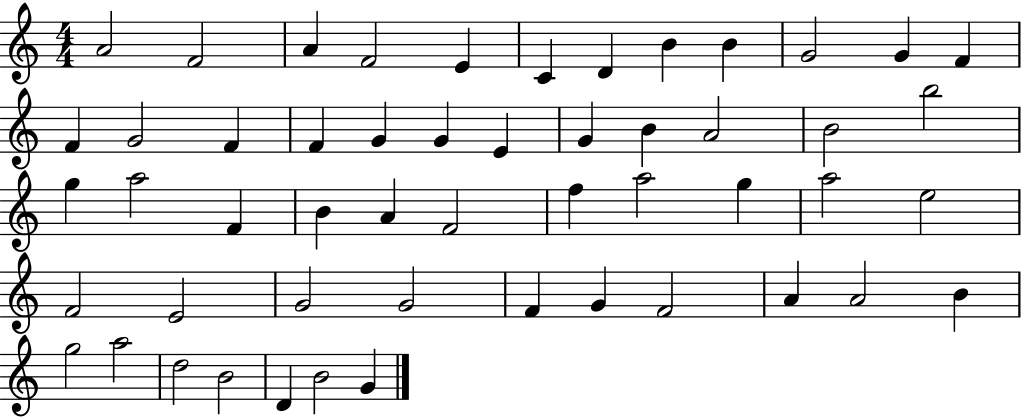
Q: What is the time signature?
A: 4/4